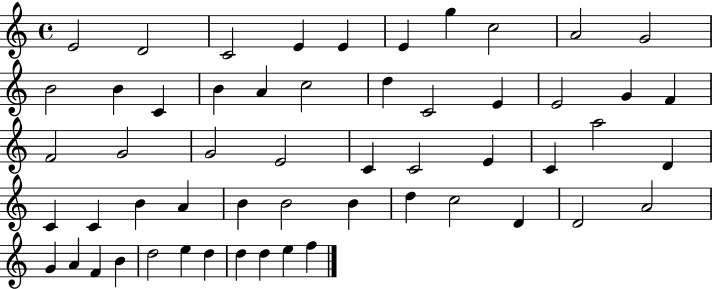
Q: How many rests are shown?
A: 0